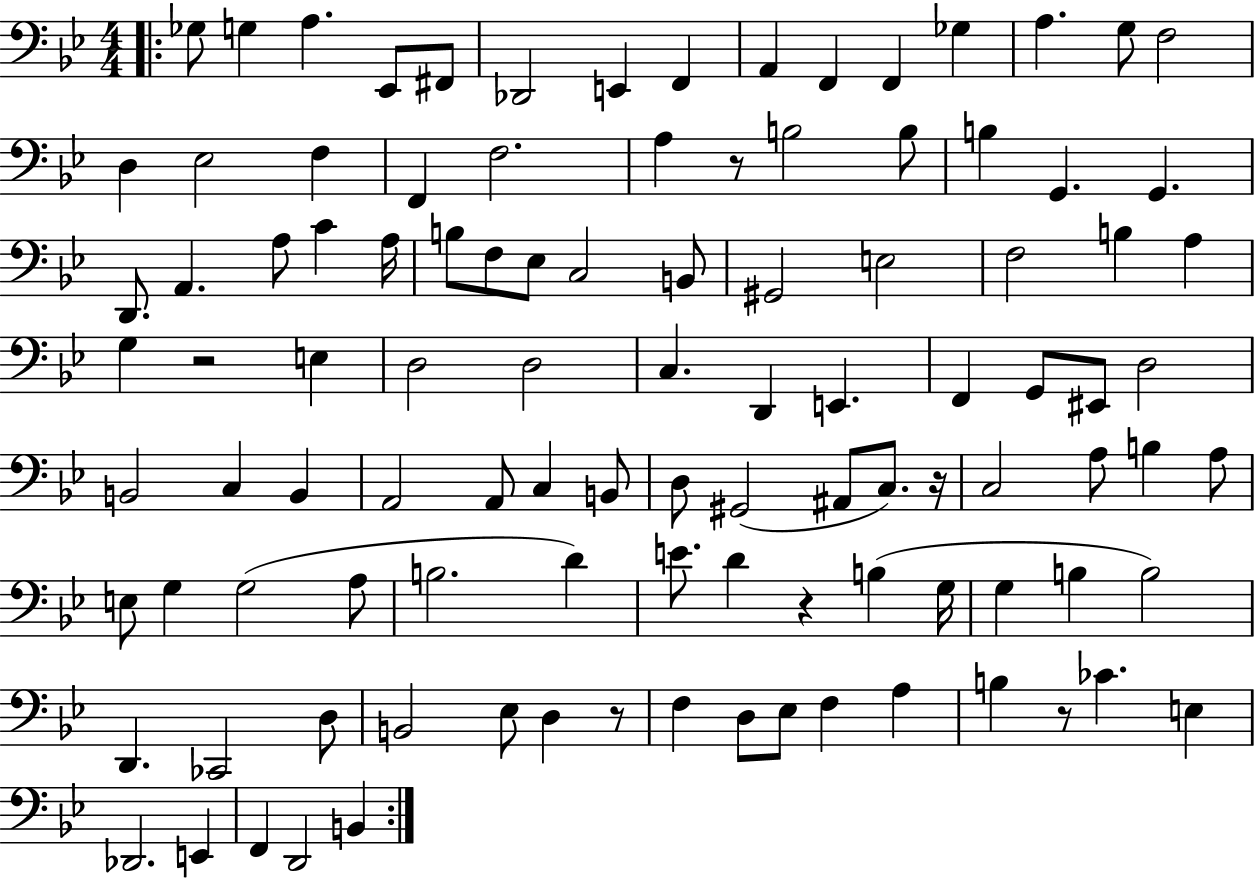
{
  \clef bass
  \numericTimeSignature
  \time 4/4
  \key bes \major
  \repeat volta 2 { \bar ".|:" ges8 g4 a4. ees,8 fis,8 | des,2 e,4 f,4 | a,4 f,4 f,4 ges4 | a4. g8 f2 | \break d4 ees2 f4 | f,4 f2. | a4 r8 b2 b8 | b4 g,4. g,4. | \break d,8. a,4. a8 c'4 a16 | b8 f8 ees8 c2 b,8 | gis,2 e2 | f2 b4 a4 | \break g4 r2 e4 | d2 d2 | c4. d,4 e,4. | f,4 g,8 eis,8 d2 | \break b,2 c4 b,4 | a,2 a,8 c4 b,8 | d8 gis,2( ais,8 c8.) r16 | c2 a8 b4 a8 | \break e8 g4 g2( a8 | b2. d'4) | e'8. d'4 r4 b4( g16 | g4 b4 b2) | \break d,4. ces,2 d8 | b,2 ees8 d4 r8 | f4 d8 ees8 f4 a4 | b4 r8 ces'4. e4 | \break des,2. e,4 | f,4 d,2 b,4 | }
}